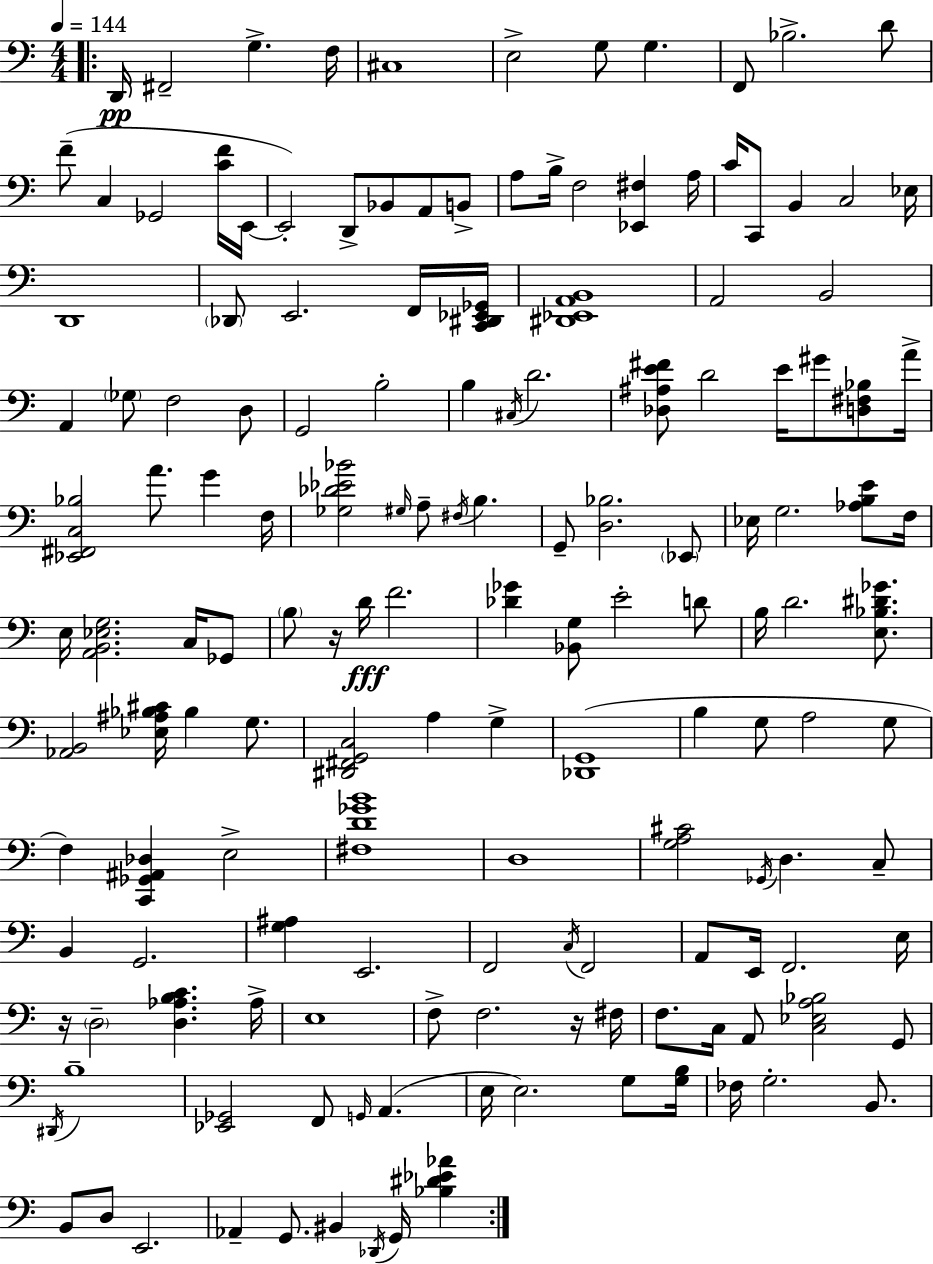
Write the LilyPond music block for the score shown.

{
  \clef bass
  \numericTimeSignature
  \time 4/4
  \key c \major
  \tempo 4 = 144
  \repeat volta 2 { \bar ".|:" d,16\pp fis,2-- g4.-> f16 | cis1 | e2-> g8 g4. | f,8 bes2.-> d'8 | \break f'8--( c4 ges,2 <c' f'>16 e,16~ | e,2-.) d,8-> bes,8 a,8 b,8-> | a8 b16-> f2 <ees, fis>4 a16 | c'16 c,8 b,4 c2 ees16 | \break d,1 | \parenthesize des,8 e,2. f,16 <c, dis, ees, ges,>16 | <dis, ees, a, b,>1 | a,2 b,2 | \break a,4 \parenthesize ges8 f2 d8 | g,2 b2-. | b4 \acciaccatura { cis16 } d'2. | <des ais e' fis'>8 d'2 e'16 gis'8 <d fis bes>8 a'16-> | \break <ees, fis, c bes>2 a'8. g'4 f16 | <ges des' ees' bes'>2 \grace { gis16 } a8-- \acciaccatura { fis16 } b4. | g,8-- <d bes>2. \parenthesize ees,8 | ees16 g2. <aes b e'>8 f16 | \break e16 <a, b, ees g>2. c16 ges,8 | \parenthesize b8 r16 d'16\fff f'2. | <des' ges'>4 <bes, g>8 e'2-. d'8 | b16 d'2. <e bes dis' ges'>8. | \break <aes, b,>2 <ees ais bes cis'>16 bes4 g8. | <dis, fis, g, c>2 a4 g4-> | <des, g,>1( | b4 g8 a2 g8 | \break f4) <c, ges, ais, des>4 e2-> | <fis d' ges' b'>1 | d1 | <g a cis'>2 \acciaccatura { ges,16 } d4. c8-- | \break b,4 g,2. | <g ais>4 e,2. | f,2 \acciaccatura { c16 } f,2 | a,8 e,16 f,2. e16 | \break r16 \parenthesize d2-- <d aes b c'>4. aes16-> | e1 | f8-> f2. r16 fis16 | f8. c16 a,8 <c ees a bes>2 g,8 | \break \acciaccatura { dis,16 } b1-- | <ees, ges,>2 f,8 \grace { g,16 }( a,4. | e16 e2.) g8 <g b>16 | fes16 g2.-. b,8. | \break b,8 d8 e,2. | aes,4-- g,8. bis,4 \acciaccatura { des,16 } g,16 <bes dis' ees' aes'>4 | }
}